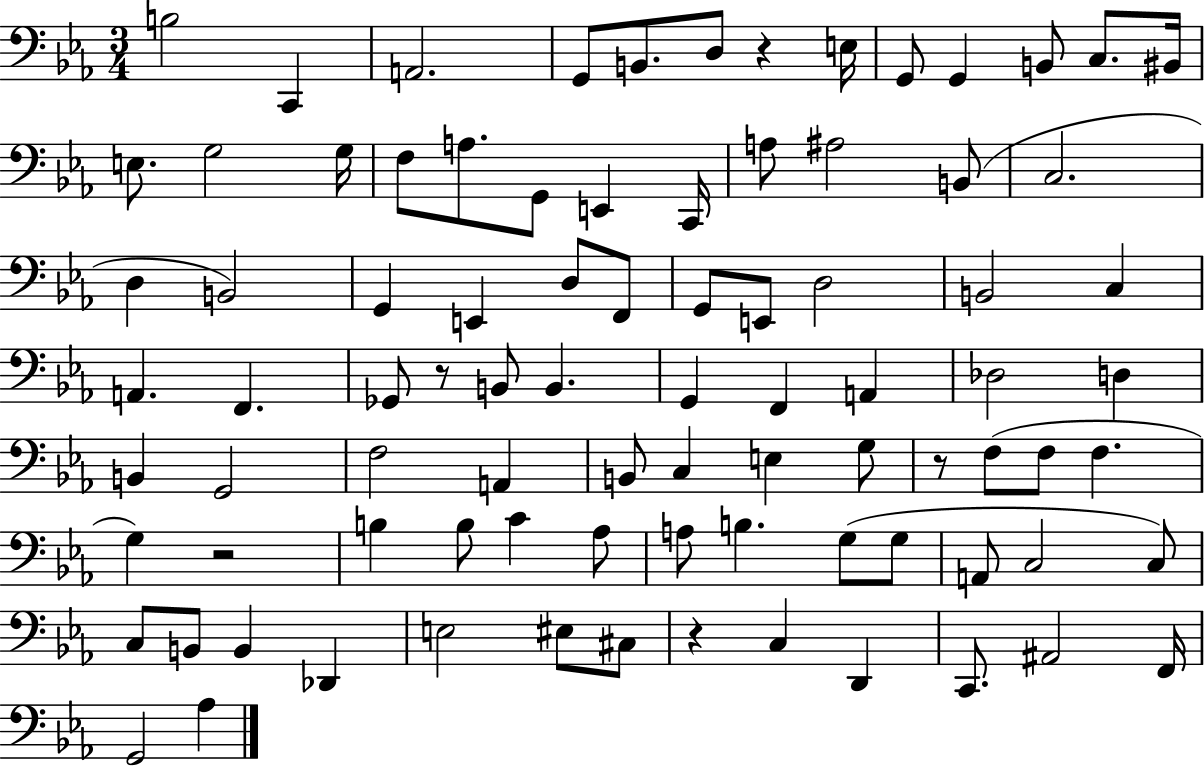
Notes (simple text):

B3/h C2/q A2/h. G2/e B2/e. D3/e R/q E3/s G2/e G2/q B2/e C3/e. B#2/s E3/e. G3/h G3/s F3/e A3/e. G2/e E2/q C2/s A3/e A#3/h B2/e C3/h. D3/q B2/h G2/q E2/q D3/e F2/e G2/e E2/e D3/h B2/h C3/q A2/q. F2/q. Gb2/e R/e B2/e B2/q. G2/q F2/q A2/q Db3/h D3/q B2/q G2/h F3/h A2/q B2/e C3/q E3/q G3/e R/e F3/e F3/e F3/q. G3/q R/h B3/q B3/e C4/q Ab3/e A3/e B3/q. G3/e G3/e A2/e C3/h C3/e C3/e B2/e B2/q Db2/q E3/h E#3/e C#3/e R/q C3/q D2/q C2/e. A#2/h F2/s G2/h Ab3/q